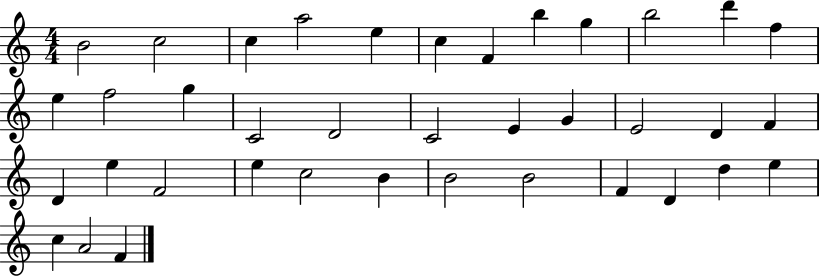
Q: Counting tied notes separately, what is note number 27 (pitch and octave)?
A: E5